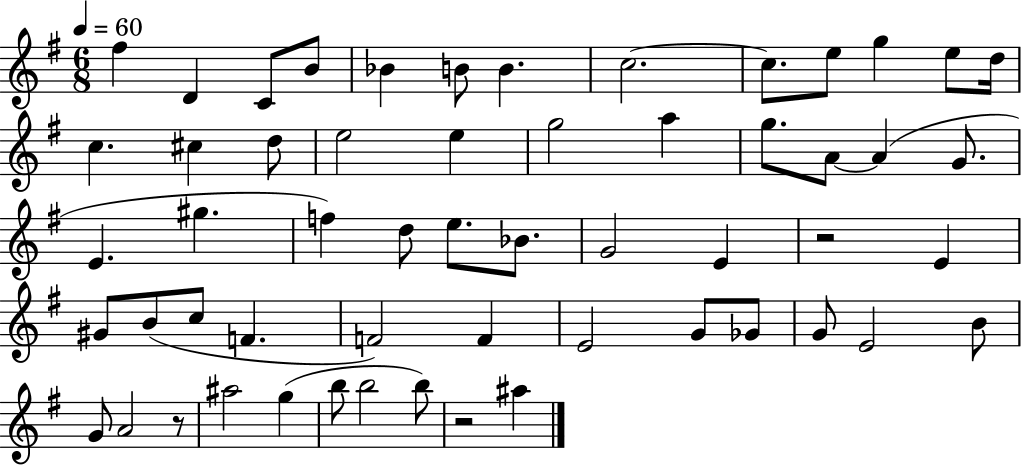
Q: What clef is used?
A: treble